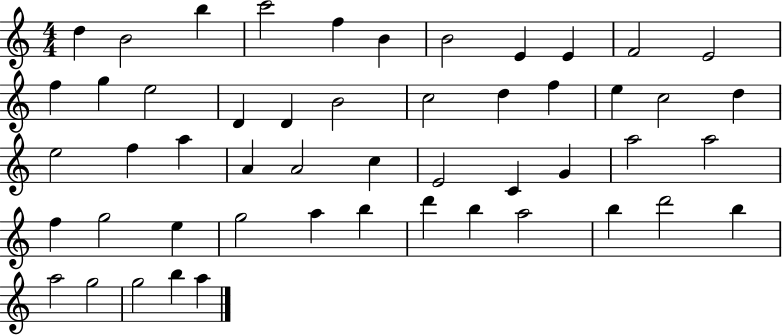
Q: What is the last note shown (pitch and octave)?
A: A5